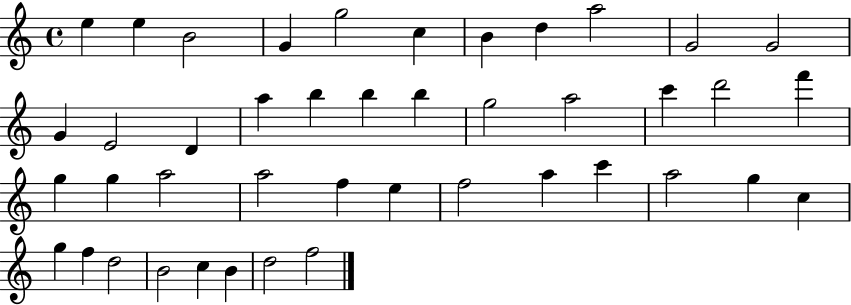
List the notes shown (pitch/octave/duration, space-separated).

E5/q E5/q B4/h G4/q G5/h C5/q B4/q D5/q A5/h G4/h G4/h G4/q E4/h D4/q A5/q B5/q B5/q B5/q G5/h A5/h C6/q D6/h F6/q G5/q G5/q A5/h A5/h F5/q E5/q F5/h A5/q C6/q A5/h G5/q C5/q G5/q F5/q D5/h B4/h C5/q B4/q D5/h F5/h